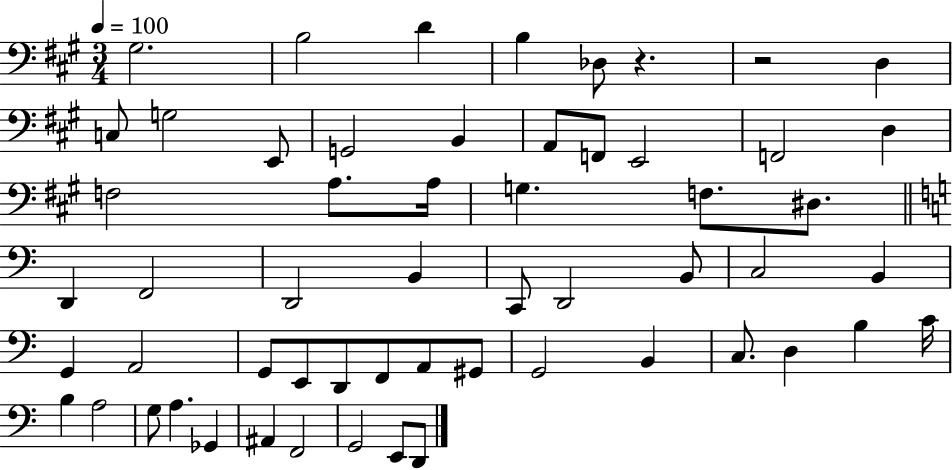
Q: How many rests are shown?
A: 2